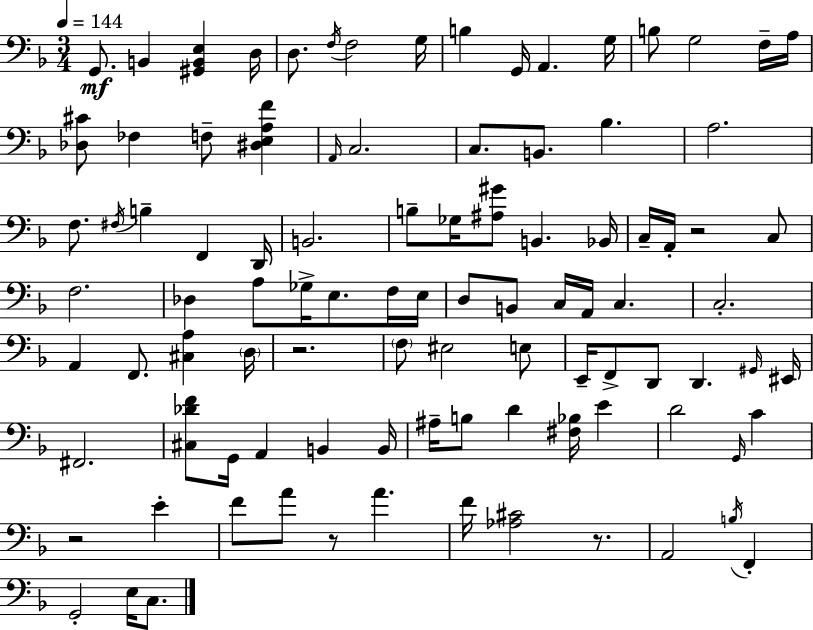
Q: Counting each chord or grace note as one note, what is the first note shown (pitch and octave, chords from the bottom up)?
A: G2